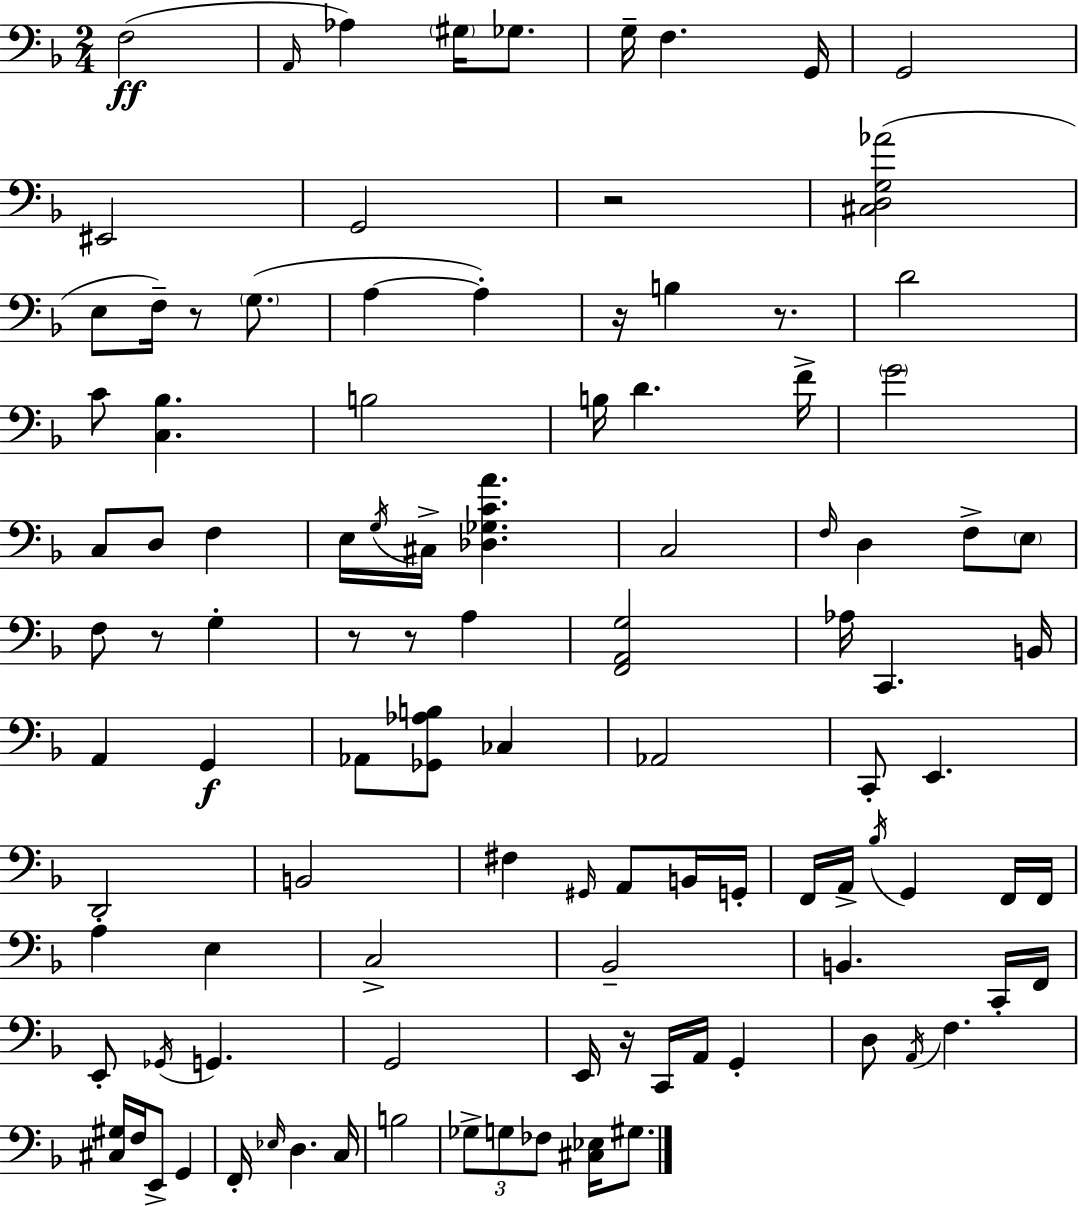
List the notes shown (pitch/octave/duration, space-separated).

F3/h {A2/s} Ab3/q G#3/s Gb3/e. G3/s F3/q. G2/s G2/h E#2/h G2/h R/h [C#3,D3,G3,Ab4]/h E3/e F3/s R/e G3/e. A3/q A3/q R/s B3/q R/e. D4/h C4/e [C3,Bb3]/q. B3/h B3/s D4/q. F4/s G4/h C3/e D3/e F3/q E3/s {G3/s} C#3/s [Db3,Gb3,C4,A4]/q. C3/h {F3/s} D3/q F3/e E3/e F3/e R/e G3/q R/e R/e A3/q [F2,A2,G3]/h Ab3/s C2/q. B2/s A2/q G2/q Ab2/e [Gb2,Ab3,B3]/e Cb3/q Ab2/h C2/e E2/q. D2/h B2/h F#3/q {G#2/s} A2/e B2/s G2/s F2/s A2/s {Bb3/s} G2/q F2/s F2/s A3/q E3/q C3/h Bb2/h B2/q. C2/s F2/s E2/e {Gb2/s} G2/q. G2/h E2/s R/s C2/s A2/s G2/q D3/e {A2/s} F3/q. [C#3,G#3]/s F3/s E2/e G2/q F2/s {Eb3/s} D3/q. C3/s B3/h 3(Gb3/e G3/e Fb3/e) [C#3,Eb3]/s G#3/e.